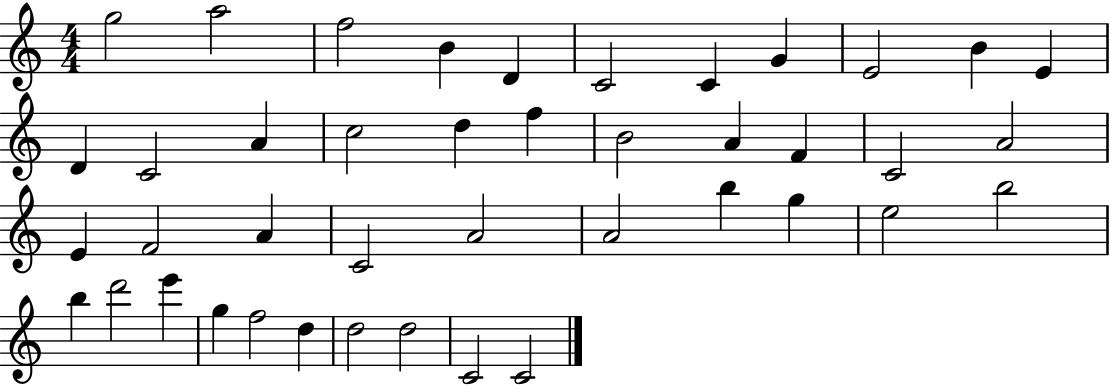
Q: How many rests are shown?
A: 0